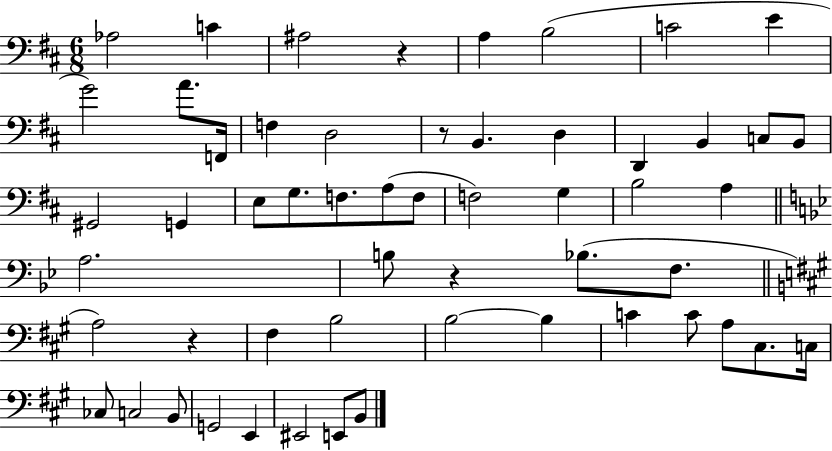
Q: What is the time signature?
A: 6/8